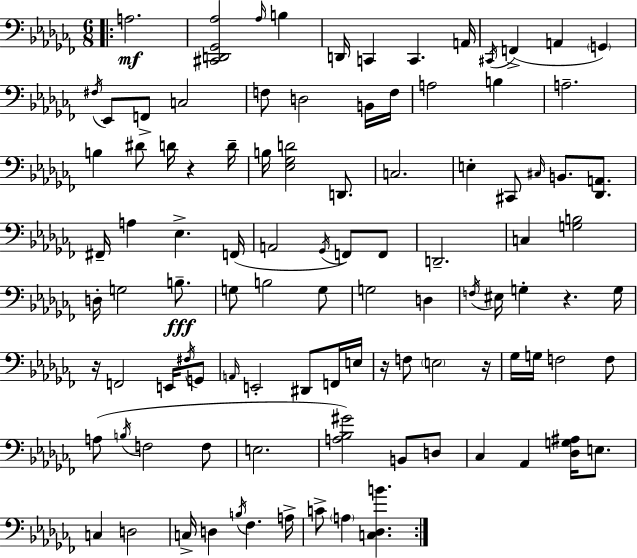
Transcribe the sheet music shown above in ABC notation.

X:1
T:
M:6/8
L:1/8
K:Abm clef=bass
|: !mf!=A,6 | [^C,,=D,,G,,A,]4 {A,/2} =B,2 | =D,,/2 =C,,2 =C,,3 =A,,/2 | {/^C,,/2} (!accent!=F,,2 =A,,2 =G,,2) |
{/^F,/2} E,, !accent!=F,, =C,4 | =F, =D,4 =B,,/2 =F,/2 | =A,4 =B,2 | !tenuto!=A,6 |
=B,2 ^D =D/2 z2 !tenuto!=D/2 | =B,/2 [E,G,=D]4 =D,,3/2 | =C,6 | .=E,2 ^C,, {^C,/2} =B,,3/2 [D,,=A,,]3/2 |
!tenuto!^F,,/2 =A,2 !accent!E,3 (=F,,/2 | =A,,4 {/G,,/2} =F,,) =F,, | !tenuto!=D,,6 | =C,2 [=G,=B,]4 |
.=D,/2 =G,4 !fff!!tenuto!=B,3/2 | =G, =B,4 =G, | =G,4 =D,2 | {/=F,/2} ^E,/2 .=G,2 z3 =G,/2 |
z/2 =F,,4 =E,,/2 {/^F,/2} =G,, | {=A,,/2} .=E,,4 ^D,, =F,,/2 =E,/2 | z/2 =F, =E,4 z/2 | G,/2 =G,/2 =F,4 =F, |
(=A, {/=B,/2} =F,4 =F, | =E,6 | [=A,B,^G]4) =B,, =D, | C,2 A,,2 [D,=G,^A,]/2 =E,3/2 |
=C,2 =D,4 | !accent!=C,/2 =D,2 {/=B,/2} F,3 !accent!=A,/2 | !accent!=C =A,2 [=C,D,=B]3 :|